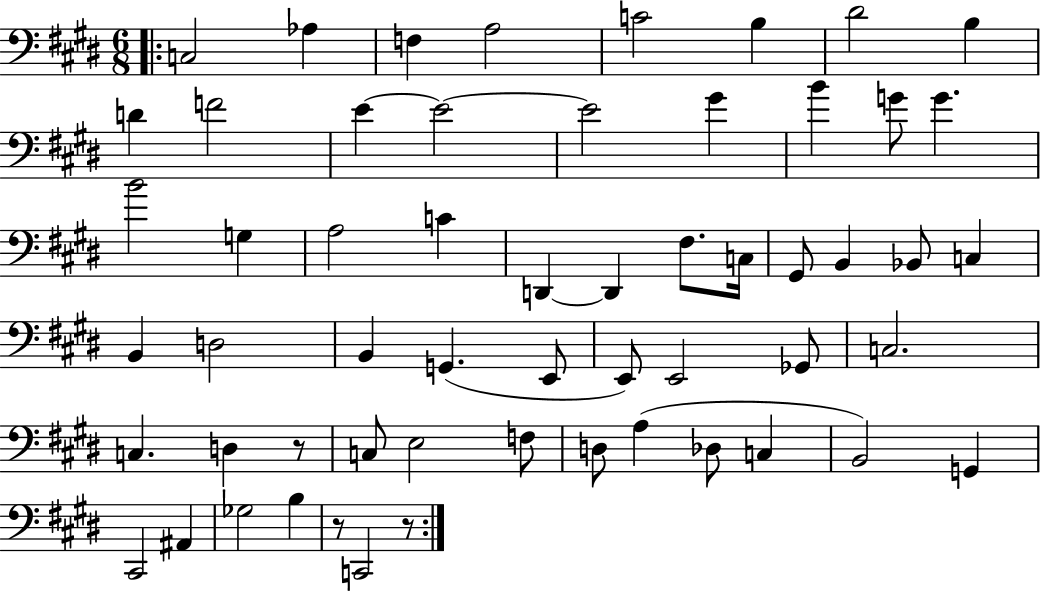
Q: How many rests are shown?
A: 3